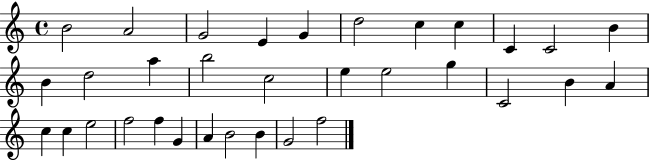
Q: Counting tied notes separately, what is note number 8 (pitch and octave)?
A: C5